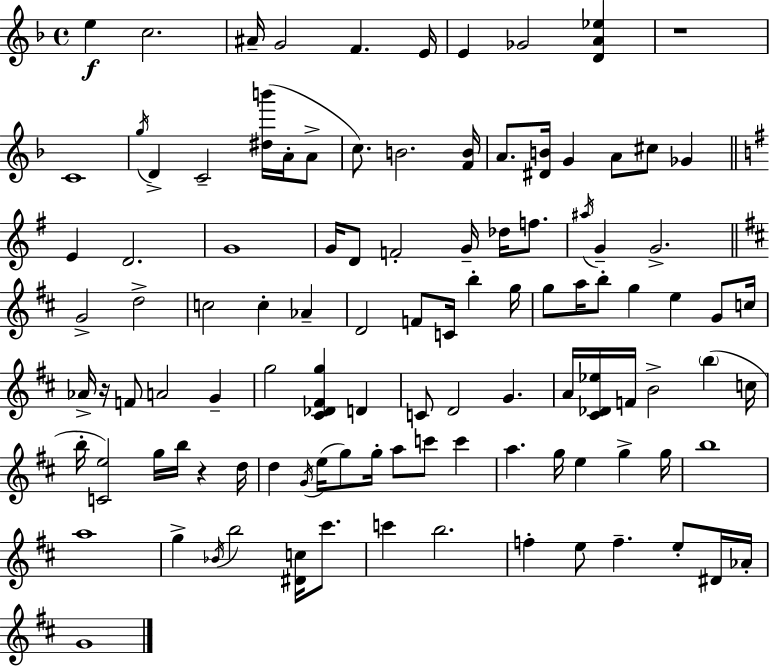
{
  \clef treble
  \time 4/4
  \defaultTimeSignature
  \key d \minor
  e''4\f c''2. | ais'16-- g'2 f'4. e'16 | e'4 ges'2 <d' a' ees''>4 | r1 | \break c'1 | \acciaccatura { g''16 } d'4-> c'2-- <dis'' b'''>16( a'16-. a'8-> | c''8.) b'2. <f' b'>16 | a'8. <dis' b'>16 g'4 a'8 cis''8 ges'4 | \break \bar "||" \break \key g \major e'4 d'2. | g'1 | g'16 d'8 f'2-. g'16-- des''16 f''8. | \acciaccatura { ais''16 } g'4-- g'2.-> | \break \bar "||" \break \key b \minor g'2-> d''2-> | c''2 c''4-. aes'4-- | d'2 f'8 c'16 b''4-. g''16 | g''8 a''16 b''8-. g''4 e''4 g'8 c''16 | \break aes'16-> r16 f'8 a'2 g'4-- | g''2 <cis' des' fis' g''>4 d'4 | c'8 d'2 g'4. | a'16 <cis' des' ees''>16 f'16 b'2-> \parenthesize b''4( c''16 | \break b''16-. <c' e''>2) g''16 b''16 r4 d''16 | d''4 \acciaccatura { g'16 }( e''16 g''8) g''16-. a''8 c'''8 c'''4 | a''4. g''16 e''4 g''4-> g''16 | b''1 | \break a''1 | g''4-> \acciaccatura { bes'16 } b''2 <dis' c''>16 cis'''8. | c'''4 b''2. | f''4-. e''8 f''4.-- e''8-. dis'16 aes'16-. | \break g'1 | \bar "|."
}